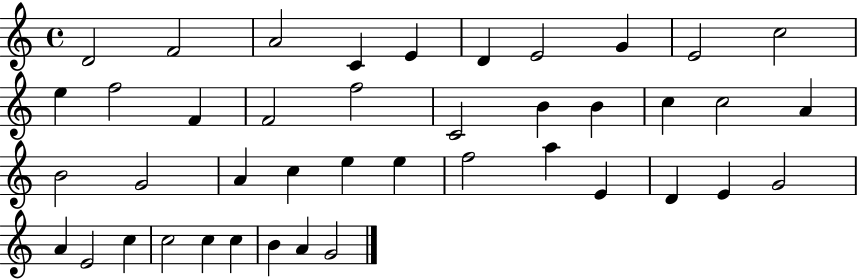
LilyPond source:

{
  \clef treble
  \time 4/4
  \defaultTimeSignature
  \key c \major
  d'2 f'2 | a'2 c'4 e'4 | d'4 e'2 g'4 | e'2 c''2 | \break e''4 f''2 f'4 | f'2 f''2 | c'2 b'4 b'4 | c''4 c''2 a'4 | \break b'2 g'2 | a'4 c''4 e''4 e''4 | f''2 a''4 e'4 | d'4 e'4 g'2 | \break a'4 e'2 c''4 | c''2 c''4 c''4 | b'4 a'4 g'2 | \bar "|."
}